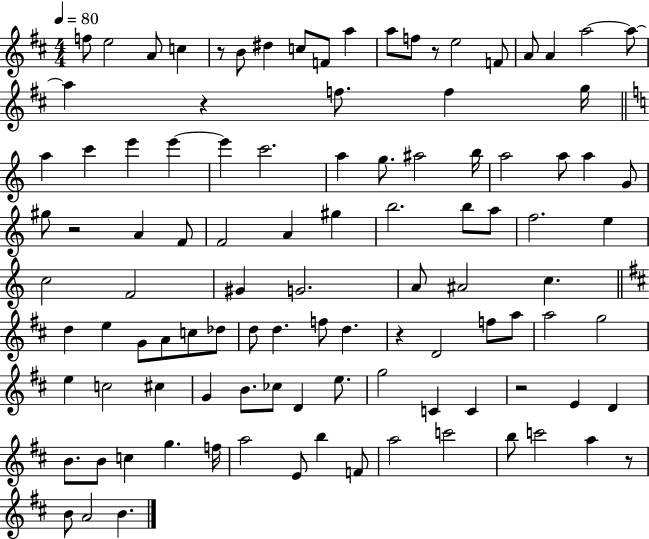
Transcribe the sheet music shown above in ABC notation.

X:1
T:
M:4/4
L:1/8
Q:1/4=80
K:D
=f e4 A =c2 | z B ^d2 =c =F a2 | a =f z e4 =F | A A2 a4- a- |
a2 z2 =f3/2 =f2 g/2 ||
K:Am
a2 c'2 e'2 e'2- | e'2 c'6 | a2 g3/2 ^a4 b/2 | a4 a a2 G |
^g z4 A2 F | F4 A2 ^g2 | b6 b a | f6 e2 |
c4 F4 | ^G2 =G6 | A ^A4 c3 ||
K:D
d2 e2 G A =c _d | d d3 =f d3 | z2 D4 =f a | a4 g4 |
e2 =c4 ^c2 | G2 B3/2 _c D2 e3/2 | g4 =C2 =C2 | z4 E2 D2 |
B3/2 B =c2 g3 =f/2 | a4 E b2 =F | a4 =c'4 | b =c'4 a2 z |
B A4 B3 |]